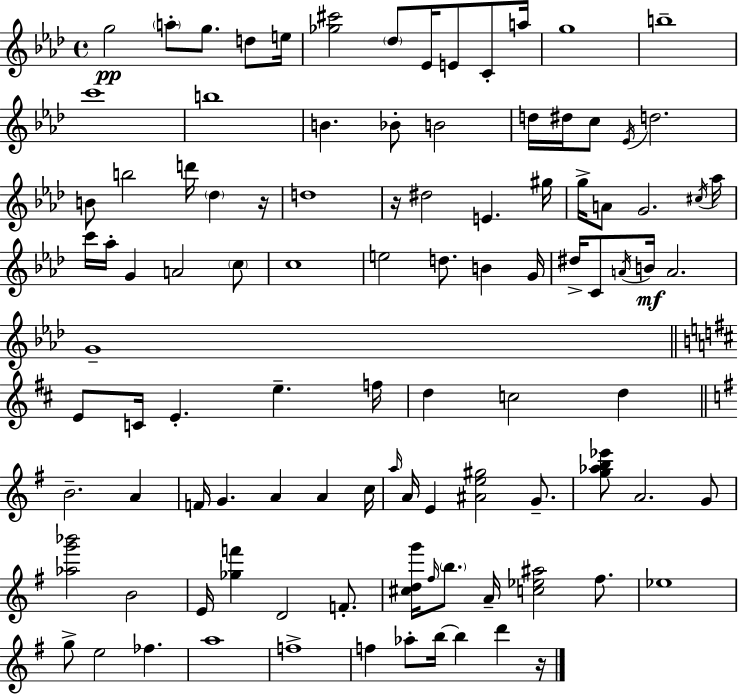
X:1
T:
M:C
L:1/8
K:Ab
!pp!g4 .=a g3/2 =d =e/2 | [_g^c']4 d E/2 =E .=C =a/2 | g8 | !tenuto!=b8 |
c'8 | =b8 | =B3 ._B =B4 | =d/2 ^d/2 c {/E/2} =d6 |
=B =b4 =d'/2 _d2 z/2 | =d8 | z/2 ^d4 =E3 ^g/2 | !accent!g/2 =A G6 {/^c/2} _a/2 |
c'/2 .a/2 G2 =A4 c | c8 | =e4 =d3/2 =B2 G/2 | !accent!^d/2 C {/=A/2} !mf!=B/2 =A6 |
!tenuto!G8 ||
K:Bm
E =C/2 .E3 !tenuto!e3 =f/2 | d2 =c4 d2 ||
K:Em
!tenuto!B6 A2 | =F/2 G3 A2 A2 c/2 | {a/2} A/2 E2 [^Ae^g]4 !tenuto!=G3/2 | [g_ab_e'] =A6 G |
[_ag'_b']4 =B4 | E/2 [_g=f']2 D4 .=F3/2 | [^cdg']/2 {f/2} b3/2 !tenuto!A/2 [=c_e^a]4 f3/2 | _e8 |
!accent!g e4 _f3 | a8 | !accent!=f8 | =f2 ._a b/2- b2 d'2 z/2 |]